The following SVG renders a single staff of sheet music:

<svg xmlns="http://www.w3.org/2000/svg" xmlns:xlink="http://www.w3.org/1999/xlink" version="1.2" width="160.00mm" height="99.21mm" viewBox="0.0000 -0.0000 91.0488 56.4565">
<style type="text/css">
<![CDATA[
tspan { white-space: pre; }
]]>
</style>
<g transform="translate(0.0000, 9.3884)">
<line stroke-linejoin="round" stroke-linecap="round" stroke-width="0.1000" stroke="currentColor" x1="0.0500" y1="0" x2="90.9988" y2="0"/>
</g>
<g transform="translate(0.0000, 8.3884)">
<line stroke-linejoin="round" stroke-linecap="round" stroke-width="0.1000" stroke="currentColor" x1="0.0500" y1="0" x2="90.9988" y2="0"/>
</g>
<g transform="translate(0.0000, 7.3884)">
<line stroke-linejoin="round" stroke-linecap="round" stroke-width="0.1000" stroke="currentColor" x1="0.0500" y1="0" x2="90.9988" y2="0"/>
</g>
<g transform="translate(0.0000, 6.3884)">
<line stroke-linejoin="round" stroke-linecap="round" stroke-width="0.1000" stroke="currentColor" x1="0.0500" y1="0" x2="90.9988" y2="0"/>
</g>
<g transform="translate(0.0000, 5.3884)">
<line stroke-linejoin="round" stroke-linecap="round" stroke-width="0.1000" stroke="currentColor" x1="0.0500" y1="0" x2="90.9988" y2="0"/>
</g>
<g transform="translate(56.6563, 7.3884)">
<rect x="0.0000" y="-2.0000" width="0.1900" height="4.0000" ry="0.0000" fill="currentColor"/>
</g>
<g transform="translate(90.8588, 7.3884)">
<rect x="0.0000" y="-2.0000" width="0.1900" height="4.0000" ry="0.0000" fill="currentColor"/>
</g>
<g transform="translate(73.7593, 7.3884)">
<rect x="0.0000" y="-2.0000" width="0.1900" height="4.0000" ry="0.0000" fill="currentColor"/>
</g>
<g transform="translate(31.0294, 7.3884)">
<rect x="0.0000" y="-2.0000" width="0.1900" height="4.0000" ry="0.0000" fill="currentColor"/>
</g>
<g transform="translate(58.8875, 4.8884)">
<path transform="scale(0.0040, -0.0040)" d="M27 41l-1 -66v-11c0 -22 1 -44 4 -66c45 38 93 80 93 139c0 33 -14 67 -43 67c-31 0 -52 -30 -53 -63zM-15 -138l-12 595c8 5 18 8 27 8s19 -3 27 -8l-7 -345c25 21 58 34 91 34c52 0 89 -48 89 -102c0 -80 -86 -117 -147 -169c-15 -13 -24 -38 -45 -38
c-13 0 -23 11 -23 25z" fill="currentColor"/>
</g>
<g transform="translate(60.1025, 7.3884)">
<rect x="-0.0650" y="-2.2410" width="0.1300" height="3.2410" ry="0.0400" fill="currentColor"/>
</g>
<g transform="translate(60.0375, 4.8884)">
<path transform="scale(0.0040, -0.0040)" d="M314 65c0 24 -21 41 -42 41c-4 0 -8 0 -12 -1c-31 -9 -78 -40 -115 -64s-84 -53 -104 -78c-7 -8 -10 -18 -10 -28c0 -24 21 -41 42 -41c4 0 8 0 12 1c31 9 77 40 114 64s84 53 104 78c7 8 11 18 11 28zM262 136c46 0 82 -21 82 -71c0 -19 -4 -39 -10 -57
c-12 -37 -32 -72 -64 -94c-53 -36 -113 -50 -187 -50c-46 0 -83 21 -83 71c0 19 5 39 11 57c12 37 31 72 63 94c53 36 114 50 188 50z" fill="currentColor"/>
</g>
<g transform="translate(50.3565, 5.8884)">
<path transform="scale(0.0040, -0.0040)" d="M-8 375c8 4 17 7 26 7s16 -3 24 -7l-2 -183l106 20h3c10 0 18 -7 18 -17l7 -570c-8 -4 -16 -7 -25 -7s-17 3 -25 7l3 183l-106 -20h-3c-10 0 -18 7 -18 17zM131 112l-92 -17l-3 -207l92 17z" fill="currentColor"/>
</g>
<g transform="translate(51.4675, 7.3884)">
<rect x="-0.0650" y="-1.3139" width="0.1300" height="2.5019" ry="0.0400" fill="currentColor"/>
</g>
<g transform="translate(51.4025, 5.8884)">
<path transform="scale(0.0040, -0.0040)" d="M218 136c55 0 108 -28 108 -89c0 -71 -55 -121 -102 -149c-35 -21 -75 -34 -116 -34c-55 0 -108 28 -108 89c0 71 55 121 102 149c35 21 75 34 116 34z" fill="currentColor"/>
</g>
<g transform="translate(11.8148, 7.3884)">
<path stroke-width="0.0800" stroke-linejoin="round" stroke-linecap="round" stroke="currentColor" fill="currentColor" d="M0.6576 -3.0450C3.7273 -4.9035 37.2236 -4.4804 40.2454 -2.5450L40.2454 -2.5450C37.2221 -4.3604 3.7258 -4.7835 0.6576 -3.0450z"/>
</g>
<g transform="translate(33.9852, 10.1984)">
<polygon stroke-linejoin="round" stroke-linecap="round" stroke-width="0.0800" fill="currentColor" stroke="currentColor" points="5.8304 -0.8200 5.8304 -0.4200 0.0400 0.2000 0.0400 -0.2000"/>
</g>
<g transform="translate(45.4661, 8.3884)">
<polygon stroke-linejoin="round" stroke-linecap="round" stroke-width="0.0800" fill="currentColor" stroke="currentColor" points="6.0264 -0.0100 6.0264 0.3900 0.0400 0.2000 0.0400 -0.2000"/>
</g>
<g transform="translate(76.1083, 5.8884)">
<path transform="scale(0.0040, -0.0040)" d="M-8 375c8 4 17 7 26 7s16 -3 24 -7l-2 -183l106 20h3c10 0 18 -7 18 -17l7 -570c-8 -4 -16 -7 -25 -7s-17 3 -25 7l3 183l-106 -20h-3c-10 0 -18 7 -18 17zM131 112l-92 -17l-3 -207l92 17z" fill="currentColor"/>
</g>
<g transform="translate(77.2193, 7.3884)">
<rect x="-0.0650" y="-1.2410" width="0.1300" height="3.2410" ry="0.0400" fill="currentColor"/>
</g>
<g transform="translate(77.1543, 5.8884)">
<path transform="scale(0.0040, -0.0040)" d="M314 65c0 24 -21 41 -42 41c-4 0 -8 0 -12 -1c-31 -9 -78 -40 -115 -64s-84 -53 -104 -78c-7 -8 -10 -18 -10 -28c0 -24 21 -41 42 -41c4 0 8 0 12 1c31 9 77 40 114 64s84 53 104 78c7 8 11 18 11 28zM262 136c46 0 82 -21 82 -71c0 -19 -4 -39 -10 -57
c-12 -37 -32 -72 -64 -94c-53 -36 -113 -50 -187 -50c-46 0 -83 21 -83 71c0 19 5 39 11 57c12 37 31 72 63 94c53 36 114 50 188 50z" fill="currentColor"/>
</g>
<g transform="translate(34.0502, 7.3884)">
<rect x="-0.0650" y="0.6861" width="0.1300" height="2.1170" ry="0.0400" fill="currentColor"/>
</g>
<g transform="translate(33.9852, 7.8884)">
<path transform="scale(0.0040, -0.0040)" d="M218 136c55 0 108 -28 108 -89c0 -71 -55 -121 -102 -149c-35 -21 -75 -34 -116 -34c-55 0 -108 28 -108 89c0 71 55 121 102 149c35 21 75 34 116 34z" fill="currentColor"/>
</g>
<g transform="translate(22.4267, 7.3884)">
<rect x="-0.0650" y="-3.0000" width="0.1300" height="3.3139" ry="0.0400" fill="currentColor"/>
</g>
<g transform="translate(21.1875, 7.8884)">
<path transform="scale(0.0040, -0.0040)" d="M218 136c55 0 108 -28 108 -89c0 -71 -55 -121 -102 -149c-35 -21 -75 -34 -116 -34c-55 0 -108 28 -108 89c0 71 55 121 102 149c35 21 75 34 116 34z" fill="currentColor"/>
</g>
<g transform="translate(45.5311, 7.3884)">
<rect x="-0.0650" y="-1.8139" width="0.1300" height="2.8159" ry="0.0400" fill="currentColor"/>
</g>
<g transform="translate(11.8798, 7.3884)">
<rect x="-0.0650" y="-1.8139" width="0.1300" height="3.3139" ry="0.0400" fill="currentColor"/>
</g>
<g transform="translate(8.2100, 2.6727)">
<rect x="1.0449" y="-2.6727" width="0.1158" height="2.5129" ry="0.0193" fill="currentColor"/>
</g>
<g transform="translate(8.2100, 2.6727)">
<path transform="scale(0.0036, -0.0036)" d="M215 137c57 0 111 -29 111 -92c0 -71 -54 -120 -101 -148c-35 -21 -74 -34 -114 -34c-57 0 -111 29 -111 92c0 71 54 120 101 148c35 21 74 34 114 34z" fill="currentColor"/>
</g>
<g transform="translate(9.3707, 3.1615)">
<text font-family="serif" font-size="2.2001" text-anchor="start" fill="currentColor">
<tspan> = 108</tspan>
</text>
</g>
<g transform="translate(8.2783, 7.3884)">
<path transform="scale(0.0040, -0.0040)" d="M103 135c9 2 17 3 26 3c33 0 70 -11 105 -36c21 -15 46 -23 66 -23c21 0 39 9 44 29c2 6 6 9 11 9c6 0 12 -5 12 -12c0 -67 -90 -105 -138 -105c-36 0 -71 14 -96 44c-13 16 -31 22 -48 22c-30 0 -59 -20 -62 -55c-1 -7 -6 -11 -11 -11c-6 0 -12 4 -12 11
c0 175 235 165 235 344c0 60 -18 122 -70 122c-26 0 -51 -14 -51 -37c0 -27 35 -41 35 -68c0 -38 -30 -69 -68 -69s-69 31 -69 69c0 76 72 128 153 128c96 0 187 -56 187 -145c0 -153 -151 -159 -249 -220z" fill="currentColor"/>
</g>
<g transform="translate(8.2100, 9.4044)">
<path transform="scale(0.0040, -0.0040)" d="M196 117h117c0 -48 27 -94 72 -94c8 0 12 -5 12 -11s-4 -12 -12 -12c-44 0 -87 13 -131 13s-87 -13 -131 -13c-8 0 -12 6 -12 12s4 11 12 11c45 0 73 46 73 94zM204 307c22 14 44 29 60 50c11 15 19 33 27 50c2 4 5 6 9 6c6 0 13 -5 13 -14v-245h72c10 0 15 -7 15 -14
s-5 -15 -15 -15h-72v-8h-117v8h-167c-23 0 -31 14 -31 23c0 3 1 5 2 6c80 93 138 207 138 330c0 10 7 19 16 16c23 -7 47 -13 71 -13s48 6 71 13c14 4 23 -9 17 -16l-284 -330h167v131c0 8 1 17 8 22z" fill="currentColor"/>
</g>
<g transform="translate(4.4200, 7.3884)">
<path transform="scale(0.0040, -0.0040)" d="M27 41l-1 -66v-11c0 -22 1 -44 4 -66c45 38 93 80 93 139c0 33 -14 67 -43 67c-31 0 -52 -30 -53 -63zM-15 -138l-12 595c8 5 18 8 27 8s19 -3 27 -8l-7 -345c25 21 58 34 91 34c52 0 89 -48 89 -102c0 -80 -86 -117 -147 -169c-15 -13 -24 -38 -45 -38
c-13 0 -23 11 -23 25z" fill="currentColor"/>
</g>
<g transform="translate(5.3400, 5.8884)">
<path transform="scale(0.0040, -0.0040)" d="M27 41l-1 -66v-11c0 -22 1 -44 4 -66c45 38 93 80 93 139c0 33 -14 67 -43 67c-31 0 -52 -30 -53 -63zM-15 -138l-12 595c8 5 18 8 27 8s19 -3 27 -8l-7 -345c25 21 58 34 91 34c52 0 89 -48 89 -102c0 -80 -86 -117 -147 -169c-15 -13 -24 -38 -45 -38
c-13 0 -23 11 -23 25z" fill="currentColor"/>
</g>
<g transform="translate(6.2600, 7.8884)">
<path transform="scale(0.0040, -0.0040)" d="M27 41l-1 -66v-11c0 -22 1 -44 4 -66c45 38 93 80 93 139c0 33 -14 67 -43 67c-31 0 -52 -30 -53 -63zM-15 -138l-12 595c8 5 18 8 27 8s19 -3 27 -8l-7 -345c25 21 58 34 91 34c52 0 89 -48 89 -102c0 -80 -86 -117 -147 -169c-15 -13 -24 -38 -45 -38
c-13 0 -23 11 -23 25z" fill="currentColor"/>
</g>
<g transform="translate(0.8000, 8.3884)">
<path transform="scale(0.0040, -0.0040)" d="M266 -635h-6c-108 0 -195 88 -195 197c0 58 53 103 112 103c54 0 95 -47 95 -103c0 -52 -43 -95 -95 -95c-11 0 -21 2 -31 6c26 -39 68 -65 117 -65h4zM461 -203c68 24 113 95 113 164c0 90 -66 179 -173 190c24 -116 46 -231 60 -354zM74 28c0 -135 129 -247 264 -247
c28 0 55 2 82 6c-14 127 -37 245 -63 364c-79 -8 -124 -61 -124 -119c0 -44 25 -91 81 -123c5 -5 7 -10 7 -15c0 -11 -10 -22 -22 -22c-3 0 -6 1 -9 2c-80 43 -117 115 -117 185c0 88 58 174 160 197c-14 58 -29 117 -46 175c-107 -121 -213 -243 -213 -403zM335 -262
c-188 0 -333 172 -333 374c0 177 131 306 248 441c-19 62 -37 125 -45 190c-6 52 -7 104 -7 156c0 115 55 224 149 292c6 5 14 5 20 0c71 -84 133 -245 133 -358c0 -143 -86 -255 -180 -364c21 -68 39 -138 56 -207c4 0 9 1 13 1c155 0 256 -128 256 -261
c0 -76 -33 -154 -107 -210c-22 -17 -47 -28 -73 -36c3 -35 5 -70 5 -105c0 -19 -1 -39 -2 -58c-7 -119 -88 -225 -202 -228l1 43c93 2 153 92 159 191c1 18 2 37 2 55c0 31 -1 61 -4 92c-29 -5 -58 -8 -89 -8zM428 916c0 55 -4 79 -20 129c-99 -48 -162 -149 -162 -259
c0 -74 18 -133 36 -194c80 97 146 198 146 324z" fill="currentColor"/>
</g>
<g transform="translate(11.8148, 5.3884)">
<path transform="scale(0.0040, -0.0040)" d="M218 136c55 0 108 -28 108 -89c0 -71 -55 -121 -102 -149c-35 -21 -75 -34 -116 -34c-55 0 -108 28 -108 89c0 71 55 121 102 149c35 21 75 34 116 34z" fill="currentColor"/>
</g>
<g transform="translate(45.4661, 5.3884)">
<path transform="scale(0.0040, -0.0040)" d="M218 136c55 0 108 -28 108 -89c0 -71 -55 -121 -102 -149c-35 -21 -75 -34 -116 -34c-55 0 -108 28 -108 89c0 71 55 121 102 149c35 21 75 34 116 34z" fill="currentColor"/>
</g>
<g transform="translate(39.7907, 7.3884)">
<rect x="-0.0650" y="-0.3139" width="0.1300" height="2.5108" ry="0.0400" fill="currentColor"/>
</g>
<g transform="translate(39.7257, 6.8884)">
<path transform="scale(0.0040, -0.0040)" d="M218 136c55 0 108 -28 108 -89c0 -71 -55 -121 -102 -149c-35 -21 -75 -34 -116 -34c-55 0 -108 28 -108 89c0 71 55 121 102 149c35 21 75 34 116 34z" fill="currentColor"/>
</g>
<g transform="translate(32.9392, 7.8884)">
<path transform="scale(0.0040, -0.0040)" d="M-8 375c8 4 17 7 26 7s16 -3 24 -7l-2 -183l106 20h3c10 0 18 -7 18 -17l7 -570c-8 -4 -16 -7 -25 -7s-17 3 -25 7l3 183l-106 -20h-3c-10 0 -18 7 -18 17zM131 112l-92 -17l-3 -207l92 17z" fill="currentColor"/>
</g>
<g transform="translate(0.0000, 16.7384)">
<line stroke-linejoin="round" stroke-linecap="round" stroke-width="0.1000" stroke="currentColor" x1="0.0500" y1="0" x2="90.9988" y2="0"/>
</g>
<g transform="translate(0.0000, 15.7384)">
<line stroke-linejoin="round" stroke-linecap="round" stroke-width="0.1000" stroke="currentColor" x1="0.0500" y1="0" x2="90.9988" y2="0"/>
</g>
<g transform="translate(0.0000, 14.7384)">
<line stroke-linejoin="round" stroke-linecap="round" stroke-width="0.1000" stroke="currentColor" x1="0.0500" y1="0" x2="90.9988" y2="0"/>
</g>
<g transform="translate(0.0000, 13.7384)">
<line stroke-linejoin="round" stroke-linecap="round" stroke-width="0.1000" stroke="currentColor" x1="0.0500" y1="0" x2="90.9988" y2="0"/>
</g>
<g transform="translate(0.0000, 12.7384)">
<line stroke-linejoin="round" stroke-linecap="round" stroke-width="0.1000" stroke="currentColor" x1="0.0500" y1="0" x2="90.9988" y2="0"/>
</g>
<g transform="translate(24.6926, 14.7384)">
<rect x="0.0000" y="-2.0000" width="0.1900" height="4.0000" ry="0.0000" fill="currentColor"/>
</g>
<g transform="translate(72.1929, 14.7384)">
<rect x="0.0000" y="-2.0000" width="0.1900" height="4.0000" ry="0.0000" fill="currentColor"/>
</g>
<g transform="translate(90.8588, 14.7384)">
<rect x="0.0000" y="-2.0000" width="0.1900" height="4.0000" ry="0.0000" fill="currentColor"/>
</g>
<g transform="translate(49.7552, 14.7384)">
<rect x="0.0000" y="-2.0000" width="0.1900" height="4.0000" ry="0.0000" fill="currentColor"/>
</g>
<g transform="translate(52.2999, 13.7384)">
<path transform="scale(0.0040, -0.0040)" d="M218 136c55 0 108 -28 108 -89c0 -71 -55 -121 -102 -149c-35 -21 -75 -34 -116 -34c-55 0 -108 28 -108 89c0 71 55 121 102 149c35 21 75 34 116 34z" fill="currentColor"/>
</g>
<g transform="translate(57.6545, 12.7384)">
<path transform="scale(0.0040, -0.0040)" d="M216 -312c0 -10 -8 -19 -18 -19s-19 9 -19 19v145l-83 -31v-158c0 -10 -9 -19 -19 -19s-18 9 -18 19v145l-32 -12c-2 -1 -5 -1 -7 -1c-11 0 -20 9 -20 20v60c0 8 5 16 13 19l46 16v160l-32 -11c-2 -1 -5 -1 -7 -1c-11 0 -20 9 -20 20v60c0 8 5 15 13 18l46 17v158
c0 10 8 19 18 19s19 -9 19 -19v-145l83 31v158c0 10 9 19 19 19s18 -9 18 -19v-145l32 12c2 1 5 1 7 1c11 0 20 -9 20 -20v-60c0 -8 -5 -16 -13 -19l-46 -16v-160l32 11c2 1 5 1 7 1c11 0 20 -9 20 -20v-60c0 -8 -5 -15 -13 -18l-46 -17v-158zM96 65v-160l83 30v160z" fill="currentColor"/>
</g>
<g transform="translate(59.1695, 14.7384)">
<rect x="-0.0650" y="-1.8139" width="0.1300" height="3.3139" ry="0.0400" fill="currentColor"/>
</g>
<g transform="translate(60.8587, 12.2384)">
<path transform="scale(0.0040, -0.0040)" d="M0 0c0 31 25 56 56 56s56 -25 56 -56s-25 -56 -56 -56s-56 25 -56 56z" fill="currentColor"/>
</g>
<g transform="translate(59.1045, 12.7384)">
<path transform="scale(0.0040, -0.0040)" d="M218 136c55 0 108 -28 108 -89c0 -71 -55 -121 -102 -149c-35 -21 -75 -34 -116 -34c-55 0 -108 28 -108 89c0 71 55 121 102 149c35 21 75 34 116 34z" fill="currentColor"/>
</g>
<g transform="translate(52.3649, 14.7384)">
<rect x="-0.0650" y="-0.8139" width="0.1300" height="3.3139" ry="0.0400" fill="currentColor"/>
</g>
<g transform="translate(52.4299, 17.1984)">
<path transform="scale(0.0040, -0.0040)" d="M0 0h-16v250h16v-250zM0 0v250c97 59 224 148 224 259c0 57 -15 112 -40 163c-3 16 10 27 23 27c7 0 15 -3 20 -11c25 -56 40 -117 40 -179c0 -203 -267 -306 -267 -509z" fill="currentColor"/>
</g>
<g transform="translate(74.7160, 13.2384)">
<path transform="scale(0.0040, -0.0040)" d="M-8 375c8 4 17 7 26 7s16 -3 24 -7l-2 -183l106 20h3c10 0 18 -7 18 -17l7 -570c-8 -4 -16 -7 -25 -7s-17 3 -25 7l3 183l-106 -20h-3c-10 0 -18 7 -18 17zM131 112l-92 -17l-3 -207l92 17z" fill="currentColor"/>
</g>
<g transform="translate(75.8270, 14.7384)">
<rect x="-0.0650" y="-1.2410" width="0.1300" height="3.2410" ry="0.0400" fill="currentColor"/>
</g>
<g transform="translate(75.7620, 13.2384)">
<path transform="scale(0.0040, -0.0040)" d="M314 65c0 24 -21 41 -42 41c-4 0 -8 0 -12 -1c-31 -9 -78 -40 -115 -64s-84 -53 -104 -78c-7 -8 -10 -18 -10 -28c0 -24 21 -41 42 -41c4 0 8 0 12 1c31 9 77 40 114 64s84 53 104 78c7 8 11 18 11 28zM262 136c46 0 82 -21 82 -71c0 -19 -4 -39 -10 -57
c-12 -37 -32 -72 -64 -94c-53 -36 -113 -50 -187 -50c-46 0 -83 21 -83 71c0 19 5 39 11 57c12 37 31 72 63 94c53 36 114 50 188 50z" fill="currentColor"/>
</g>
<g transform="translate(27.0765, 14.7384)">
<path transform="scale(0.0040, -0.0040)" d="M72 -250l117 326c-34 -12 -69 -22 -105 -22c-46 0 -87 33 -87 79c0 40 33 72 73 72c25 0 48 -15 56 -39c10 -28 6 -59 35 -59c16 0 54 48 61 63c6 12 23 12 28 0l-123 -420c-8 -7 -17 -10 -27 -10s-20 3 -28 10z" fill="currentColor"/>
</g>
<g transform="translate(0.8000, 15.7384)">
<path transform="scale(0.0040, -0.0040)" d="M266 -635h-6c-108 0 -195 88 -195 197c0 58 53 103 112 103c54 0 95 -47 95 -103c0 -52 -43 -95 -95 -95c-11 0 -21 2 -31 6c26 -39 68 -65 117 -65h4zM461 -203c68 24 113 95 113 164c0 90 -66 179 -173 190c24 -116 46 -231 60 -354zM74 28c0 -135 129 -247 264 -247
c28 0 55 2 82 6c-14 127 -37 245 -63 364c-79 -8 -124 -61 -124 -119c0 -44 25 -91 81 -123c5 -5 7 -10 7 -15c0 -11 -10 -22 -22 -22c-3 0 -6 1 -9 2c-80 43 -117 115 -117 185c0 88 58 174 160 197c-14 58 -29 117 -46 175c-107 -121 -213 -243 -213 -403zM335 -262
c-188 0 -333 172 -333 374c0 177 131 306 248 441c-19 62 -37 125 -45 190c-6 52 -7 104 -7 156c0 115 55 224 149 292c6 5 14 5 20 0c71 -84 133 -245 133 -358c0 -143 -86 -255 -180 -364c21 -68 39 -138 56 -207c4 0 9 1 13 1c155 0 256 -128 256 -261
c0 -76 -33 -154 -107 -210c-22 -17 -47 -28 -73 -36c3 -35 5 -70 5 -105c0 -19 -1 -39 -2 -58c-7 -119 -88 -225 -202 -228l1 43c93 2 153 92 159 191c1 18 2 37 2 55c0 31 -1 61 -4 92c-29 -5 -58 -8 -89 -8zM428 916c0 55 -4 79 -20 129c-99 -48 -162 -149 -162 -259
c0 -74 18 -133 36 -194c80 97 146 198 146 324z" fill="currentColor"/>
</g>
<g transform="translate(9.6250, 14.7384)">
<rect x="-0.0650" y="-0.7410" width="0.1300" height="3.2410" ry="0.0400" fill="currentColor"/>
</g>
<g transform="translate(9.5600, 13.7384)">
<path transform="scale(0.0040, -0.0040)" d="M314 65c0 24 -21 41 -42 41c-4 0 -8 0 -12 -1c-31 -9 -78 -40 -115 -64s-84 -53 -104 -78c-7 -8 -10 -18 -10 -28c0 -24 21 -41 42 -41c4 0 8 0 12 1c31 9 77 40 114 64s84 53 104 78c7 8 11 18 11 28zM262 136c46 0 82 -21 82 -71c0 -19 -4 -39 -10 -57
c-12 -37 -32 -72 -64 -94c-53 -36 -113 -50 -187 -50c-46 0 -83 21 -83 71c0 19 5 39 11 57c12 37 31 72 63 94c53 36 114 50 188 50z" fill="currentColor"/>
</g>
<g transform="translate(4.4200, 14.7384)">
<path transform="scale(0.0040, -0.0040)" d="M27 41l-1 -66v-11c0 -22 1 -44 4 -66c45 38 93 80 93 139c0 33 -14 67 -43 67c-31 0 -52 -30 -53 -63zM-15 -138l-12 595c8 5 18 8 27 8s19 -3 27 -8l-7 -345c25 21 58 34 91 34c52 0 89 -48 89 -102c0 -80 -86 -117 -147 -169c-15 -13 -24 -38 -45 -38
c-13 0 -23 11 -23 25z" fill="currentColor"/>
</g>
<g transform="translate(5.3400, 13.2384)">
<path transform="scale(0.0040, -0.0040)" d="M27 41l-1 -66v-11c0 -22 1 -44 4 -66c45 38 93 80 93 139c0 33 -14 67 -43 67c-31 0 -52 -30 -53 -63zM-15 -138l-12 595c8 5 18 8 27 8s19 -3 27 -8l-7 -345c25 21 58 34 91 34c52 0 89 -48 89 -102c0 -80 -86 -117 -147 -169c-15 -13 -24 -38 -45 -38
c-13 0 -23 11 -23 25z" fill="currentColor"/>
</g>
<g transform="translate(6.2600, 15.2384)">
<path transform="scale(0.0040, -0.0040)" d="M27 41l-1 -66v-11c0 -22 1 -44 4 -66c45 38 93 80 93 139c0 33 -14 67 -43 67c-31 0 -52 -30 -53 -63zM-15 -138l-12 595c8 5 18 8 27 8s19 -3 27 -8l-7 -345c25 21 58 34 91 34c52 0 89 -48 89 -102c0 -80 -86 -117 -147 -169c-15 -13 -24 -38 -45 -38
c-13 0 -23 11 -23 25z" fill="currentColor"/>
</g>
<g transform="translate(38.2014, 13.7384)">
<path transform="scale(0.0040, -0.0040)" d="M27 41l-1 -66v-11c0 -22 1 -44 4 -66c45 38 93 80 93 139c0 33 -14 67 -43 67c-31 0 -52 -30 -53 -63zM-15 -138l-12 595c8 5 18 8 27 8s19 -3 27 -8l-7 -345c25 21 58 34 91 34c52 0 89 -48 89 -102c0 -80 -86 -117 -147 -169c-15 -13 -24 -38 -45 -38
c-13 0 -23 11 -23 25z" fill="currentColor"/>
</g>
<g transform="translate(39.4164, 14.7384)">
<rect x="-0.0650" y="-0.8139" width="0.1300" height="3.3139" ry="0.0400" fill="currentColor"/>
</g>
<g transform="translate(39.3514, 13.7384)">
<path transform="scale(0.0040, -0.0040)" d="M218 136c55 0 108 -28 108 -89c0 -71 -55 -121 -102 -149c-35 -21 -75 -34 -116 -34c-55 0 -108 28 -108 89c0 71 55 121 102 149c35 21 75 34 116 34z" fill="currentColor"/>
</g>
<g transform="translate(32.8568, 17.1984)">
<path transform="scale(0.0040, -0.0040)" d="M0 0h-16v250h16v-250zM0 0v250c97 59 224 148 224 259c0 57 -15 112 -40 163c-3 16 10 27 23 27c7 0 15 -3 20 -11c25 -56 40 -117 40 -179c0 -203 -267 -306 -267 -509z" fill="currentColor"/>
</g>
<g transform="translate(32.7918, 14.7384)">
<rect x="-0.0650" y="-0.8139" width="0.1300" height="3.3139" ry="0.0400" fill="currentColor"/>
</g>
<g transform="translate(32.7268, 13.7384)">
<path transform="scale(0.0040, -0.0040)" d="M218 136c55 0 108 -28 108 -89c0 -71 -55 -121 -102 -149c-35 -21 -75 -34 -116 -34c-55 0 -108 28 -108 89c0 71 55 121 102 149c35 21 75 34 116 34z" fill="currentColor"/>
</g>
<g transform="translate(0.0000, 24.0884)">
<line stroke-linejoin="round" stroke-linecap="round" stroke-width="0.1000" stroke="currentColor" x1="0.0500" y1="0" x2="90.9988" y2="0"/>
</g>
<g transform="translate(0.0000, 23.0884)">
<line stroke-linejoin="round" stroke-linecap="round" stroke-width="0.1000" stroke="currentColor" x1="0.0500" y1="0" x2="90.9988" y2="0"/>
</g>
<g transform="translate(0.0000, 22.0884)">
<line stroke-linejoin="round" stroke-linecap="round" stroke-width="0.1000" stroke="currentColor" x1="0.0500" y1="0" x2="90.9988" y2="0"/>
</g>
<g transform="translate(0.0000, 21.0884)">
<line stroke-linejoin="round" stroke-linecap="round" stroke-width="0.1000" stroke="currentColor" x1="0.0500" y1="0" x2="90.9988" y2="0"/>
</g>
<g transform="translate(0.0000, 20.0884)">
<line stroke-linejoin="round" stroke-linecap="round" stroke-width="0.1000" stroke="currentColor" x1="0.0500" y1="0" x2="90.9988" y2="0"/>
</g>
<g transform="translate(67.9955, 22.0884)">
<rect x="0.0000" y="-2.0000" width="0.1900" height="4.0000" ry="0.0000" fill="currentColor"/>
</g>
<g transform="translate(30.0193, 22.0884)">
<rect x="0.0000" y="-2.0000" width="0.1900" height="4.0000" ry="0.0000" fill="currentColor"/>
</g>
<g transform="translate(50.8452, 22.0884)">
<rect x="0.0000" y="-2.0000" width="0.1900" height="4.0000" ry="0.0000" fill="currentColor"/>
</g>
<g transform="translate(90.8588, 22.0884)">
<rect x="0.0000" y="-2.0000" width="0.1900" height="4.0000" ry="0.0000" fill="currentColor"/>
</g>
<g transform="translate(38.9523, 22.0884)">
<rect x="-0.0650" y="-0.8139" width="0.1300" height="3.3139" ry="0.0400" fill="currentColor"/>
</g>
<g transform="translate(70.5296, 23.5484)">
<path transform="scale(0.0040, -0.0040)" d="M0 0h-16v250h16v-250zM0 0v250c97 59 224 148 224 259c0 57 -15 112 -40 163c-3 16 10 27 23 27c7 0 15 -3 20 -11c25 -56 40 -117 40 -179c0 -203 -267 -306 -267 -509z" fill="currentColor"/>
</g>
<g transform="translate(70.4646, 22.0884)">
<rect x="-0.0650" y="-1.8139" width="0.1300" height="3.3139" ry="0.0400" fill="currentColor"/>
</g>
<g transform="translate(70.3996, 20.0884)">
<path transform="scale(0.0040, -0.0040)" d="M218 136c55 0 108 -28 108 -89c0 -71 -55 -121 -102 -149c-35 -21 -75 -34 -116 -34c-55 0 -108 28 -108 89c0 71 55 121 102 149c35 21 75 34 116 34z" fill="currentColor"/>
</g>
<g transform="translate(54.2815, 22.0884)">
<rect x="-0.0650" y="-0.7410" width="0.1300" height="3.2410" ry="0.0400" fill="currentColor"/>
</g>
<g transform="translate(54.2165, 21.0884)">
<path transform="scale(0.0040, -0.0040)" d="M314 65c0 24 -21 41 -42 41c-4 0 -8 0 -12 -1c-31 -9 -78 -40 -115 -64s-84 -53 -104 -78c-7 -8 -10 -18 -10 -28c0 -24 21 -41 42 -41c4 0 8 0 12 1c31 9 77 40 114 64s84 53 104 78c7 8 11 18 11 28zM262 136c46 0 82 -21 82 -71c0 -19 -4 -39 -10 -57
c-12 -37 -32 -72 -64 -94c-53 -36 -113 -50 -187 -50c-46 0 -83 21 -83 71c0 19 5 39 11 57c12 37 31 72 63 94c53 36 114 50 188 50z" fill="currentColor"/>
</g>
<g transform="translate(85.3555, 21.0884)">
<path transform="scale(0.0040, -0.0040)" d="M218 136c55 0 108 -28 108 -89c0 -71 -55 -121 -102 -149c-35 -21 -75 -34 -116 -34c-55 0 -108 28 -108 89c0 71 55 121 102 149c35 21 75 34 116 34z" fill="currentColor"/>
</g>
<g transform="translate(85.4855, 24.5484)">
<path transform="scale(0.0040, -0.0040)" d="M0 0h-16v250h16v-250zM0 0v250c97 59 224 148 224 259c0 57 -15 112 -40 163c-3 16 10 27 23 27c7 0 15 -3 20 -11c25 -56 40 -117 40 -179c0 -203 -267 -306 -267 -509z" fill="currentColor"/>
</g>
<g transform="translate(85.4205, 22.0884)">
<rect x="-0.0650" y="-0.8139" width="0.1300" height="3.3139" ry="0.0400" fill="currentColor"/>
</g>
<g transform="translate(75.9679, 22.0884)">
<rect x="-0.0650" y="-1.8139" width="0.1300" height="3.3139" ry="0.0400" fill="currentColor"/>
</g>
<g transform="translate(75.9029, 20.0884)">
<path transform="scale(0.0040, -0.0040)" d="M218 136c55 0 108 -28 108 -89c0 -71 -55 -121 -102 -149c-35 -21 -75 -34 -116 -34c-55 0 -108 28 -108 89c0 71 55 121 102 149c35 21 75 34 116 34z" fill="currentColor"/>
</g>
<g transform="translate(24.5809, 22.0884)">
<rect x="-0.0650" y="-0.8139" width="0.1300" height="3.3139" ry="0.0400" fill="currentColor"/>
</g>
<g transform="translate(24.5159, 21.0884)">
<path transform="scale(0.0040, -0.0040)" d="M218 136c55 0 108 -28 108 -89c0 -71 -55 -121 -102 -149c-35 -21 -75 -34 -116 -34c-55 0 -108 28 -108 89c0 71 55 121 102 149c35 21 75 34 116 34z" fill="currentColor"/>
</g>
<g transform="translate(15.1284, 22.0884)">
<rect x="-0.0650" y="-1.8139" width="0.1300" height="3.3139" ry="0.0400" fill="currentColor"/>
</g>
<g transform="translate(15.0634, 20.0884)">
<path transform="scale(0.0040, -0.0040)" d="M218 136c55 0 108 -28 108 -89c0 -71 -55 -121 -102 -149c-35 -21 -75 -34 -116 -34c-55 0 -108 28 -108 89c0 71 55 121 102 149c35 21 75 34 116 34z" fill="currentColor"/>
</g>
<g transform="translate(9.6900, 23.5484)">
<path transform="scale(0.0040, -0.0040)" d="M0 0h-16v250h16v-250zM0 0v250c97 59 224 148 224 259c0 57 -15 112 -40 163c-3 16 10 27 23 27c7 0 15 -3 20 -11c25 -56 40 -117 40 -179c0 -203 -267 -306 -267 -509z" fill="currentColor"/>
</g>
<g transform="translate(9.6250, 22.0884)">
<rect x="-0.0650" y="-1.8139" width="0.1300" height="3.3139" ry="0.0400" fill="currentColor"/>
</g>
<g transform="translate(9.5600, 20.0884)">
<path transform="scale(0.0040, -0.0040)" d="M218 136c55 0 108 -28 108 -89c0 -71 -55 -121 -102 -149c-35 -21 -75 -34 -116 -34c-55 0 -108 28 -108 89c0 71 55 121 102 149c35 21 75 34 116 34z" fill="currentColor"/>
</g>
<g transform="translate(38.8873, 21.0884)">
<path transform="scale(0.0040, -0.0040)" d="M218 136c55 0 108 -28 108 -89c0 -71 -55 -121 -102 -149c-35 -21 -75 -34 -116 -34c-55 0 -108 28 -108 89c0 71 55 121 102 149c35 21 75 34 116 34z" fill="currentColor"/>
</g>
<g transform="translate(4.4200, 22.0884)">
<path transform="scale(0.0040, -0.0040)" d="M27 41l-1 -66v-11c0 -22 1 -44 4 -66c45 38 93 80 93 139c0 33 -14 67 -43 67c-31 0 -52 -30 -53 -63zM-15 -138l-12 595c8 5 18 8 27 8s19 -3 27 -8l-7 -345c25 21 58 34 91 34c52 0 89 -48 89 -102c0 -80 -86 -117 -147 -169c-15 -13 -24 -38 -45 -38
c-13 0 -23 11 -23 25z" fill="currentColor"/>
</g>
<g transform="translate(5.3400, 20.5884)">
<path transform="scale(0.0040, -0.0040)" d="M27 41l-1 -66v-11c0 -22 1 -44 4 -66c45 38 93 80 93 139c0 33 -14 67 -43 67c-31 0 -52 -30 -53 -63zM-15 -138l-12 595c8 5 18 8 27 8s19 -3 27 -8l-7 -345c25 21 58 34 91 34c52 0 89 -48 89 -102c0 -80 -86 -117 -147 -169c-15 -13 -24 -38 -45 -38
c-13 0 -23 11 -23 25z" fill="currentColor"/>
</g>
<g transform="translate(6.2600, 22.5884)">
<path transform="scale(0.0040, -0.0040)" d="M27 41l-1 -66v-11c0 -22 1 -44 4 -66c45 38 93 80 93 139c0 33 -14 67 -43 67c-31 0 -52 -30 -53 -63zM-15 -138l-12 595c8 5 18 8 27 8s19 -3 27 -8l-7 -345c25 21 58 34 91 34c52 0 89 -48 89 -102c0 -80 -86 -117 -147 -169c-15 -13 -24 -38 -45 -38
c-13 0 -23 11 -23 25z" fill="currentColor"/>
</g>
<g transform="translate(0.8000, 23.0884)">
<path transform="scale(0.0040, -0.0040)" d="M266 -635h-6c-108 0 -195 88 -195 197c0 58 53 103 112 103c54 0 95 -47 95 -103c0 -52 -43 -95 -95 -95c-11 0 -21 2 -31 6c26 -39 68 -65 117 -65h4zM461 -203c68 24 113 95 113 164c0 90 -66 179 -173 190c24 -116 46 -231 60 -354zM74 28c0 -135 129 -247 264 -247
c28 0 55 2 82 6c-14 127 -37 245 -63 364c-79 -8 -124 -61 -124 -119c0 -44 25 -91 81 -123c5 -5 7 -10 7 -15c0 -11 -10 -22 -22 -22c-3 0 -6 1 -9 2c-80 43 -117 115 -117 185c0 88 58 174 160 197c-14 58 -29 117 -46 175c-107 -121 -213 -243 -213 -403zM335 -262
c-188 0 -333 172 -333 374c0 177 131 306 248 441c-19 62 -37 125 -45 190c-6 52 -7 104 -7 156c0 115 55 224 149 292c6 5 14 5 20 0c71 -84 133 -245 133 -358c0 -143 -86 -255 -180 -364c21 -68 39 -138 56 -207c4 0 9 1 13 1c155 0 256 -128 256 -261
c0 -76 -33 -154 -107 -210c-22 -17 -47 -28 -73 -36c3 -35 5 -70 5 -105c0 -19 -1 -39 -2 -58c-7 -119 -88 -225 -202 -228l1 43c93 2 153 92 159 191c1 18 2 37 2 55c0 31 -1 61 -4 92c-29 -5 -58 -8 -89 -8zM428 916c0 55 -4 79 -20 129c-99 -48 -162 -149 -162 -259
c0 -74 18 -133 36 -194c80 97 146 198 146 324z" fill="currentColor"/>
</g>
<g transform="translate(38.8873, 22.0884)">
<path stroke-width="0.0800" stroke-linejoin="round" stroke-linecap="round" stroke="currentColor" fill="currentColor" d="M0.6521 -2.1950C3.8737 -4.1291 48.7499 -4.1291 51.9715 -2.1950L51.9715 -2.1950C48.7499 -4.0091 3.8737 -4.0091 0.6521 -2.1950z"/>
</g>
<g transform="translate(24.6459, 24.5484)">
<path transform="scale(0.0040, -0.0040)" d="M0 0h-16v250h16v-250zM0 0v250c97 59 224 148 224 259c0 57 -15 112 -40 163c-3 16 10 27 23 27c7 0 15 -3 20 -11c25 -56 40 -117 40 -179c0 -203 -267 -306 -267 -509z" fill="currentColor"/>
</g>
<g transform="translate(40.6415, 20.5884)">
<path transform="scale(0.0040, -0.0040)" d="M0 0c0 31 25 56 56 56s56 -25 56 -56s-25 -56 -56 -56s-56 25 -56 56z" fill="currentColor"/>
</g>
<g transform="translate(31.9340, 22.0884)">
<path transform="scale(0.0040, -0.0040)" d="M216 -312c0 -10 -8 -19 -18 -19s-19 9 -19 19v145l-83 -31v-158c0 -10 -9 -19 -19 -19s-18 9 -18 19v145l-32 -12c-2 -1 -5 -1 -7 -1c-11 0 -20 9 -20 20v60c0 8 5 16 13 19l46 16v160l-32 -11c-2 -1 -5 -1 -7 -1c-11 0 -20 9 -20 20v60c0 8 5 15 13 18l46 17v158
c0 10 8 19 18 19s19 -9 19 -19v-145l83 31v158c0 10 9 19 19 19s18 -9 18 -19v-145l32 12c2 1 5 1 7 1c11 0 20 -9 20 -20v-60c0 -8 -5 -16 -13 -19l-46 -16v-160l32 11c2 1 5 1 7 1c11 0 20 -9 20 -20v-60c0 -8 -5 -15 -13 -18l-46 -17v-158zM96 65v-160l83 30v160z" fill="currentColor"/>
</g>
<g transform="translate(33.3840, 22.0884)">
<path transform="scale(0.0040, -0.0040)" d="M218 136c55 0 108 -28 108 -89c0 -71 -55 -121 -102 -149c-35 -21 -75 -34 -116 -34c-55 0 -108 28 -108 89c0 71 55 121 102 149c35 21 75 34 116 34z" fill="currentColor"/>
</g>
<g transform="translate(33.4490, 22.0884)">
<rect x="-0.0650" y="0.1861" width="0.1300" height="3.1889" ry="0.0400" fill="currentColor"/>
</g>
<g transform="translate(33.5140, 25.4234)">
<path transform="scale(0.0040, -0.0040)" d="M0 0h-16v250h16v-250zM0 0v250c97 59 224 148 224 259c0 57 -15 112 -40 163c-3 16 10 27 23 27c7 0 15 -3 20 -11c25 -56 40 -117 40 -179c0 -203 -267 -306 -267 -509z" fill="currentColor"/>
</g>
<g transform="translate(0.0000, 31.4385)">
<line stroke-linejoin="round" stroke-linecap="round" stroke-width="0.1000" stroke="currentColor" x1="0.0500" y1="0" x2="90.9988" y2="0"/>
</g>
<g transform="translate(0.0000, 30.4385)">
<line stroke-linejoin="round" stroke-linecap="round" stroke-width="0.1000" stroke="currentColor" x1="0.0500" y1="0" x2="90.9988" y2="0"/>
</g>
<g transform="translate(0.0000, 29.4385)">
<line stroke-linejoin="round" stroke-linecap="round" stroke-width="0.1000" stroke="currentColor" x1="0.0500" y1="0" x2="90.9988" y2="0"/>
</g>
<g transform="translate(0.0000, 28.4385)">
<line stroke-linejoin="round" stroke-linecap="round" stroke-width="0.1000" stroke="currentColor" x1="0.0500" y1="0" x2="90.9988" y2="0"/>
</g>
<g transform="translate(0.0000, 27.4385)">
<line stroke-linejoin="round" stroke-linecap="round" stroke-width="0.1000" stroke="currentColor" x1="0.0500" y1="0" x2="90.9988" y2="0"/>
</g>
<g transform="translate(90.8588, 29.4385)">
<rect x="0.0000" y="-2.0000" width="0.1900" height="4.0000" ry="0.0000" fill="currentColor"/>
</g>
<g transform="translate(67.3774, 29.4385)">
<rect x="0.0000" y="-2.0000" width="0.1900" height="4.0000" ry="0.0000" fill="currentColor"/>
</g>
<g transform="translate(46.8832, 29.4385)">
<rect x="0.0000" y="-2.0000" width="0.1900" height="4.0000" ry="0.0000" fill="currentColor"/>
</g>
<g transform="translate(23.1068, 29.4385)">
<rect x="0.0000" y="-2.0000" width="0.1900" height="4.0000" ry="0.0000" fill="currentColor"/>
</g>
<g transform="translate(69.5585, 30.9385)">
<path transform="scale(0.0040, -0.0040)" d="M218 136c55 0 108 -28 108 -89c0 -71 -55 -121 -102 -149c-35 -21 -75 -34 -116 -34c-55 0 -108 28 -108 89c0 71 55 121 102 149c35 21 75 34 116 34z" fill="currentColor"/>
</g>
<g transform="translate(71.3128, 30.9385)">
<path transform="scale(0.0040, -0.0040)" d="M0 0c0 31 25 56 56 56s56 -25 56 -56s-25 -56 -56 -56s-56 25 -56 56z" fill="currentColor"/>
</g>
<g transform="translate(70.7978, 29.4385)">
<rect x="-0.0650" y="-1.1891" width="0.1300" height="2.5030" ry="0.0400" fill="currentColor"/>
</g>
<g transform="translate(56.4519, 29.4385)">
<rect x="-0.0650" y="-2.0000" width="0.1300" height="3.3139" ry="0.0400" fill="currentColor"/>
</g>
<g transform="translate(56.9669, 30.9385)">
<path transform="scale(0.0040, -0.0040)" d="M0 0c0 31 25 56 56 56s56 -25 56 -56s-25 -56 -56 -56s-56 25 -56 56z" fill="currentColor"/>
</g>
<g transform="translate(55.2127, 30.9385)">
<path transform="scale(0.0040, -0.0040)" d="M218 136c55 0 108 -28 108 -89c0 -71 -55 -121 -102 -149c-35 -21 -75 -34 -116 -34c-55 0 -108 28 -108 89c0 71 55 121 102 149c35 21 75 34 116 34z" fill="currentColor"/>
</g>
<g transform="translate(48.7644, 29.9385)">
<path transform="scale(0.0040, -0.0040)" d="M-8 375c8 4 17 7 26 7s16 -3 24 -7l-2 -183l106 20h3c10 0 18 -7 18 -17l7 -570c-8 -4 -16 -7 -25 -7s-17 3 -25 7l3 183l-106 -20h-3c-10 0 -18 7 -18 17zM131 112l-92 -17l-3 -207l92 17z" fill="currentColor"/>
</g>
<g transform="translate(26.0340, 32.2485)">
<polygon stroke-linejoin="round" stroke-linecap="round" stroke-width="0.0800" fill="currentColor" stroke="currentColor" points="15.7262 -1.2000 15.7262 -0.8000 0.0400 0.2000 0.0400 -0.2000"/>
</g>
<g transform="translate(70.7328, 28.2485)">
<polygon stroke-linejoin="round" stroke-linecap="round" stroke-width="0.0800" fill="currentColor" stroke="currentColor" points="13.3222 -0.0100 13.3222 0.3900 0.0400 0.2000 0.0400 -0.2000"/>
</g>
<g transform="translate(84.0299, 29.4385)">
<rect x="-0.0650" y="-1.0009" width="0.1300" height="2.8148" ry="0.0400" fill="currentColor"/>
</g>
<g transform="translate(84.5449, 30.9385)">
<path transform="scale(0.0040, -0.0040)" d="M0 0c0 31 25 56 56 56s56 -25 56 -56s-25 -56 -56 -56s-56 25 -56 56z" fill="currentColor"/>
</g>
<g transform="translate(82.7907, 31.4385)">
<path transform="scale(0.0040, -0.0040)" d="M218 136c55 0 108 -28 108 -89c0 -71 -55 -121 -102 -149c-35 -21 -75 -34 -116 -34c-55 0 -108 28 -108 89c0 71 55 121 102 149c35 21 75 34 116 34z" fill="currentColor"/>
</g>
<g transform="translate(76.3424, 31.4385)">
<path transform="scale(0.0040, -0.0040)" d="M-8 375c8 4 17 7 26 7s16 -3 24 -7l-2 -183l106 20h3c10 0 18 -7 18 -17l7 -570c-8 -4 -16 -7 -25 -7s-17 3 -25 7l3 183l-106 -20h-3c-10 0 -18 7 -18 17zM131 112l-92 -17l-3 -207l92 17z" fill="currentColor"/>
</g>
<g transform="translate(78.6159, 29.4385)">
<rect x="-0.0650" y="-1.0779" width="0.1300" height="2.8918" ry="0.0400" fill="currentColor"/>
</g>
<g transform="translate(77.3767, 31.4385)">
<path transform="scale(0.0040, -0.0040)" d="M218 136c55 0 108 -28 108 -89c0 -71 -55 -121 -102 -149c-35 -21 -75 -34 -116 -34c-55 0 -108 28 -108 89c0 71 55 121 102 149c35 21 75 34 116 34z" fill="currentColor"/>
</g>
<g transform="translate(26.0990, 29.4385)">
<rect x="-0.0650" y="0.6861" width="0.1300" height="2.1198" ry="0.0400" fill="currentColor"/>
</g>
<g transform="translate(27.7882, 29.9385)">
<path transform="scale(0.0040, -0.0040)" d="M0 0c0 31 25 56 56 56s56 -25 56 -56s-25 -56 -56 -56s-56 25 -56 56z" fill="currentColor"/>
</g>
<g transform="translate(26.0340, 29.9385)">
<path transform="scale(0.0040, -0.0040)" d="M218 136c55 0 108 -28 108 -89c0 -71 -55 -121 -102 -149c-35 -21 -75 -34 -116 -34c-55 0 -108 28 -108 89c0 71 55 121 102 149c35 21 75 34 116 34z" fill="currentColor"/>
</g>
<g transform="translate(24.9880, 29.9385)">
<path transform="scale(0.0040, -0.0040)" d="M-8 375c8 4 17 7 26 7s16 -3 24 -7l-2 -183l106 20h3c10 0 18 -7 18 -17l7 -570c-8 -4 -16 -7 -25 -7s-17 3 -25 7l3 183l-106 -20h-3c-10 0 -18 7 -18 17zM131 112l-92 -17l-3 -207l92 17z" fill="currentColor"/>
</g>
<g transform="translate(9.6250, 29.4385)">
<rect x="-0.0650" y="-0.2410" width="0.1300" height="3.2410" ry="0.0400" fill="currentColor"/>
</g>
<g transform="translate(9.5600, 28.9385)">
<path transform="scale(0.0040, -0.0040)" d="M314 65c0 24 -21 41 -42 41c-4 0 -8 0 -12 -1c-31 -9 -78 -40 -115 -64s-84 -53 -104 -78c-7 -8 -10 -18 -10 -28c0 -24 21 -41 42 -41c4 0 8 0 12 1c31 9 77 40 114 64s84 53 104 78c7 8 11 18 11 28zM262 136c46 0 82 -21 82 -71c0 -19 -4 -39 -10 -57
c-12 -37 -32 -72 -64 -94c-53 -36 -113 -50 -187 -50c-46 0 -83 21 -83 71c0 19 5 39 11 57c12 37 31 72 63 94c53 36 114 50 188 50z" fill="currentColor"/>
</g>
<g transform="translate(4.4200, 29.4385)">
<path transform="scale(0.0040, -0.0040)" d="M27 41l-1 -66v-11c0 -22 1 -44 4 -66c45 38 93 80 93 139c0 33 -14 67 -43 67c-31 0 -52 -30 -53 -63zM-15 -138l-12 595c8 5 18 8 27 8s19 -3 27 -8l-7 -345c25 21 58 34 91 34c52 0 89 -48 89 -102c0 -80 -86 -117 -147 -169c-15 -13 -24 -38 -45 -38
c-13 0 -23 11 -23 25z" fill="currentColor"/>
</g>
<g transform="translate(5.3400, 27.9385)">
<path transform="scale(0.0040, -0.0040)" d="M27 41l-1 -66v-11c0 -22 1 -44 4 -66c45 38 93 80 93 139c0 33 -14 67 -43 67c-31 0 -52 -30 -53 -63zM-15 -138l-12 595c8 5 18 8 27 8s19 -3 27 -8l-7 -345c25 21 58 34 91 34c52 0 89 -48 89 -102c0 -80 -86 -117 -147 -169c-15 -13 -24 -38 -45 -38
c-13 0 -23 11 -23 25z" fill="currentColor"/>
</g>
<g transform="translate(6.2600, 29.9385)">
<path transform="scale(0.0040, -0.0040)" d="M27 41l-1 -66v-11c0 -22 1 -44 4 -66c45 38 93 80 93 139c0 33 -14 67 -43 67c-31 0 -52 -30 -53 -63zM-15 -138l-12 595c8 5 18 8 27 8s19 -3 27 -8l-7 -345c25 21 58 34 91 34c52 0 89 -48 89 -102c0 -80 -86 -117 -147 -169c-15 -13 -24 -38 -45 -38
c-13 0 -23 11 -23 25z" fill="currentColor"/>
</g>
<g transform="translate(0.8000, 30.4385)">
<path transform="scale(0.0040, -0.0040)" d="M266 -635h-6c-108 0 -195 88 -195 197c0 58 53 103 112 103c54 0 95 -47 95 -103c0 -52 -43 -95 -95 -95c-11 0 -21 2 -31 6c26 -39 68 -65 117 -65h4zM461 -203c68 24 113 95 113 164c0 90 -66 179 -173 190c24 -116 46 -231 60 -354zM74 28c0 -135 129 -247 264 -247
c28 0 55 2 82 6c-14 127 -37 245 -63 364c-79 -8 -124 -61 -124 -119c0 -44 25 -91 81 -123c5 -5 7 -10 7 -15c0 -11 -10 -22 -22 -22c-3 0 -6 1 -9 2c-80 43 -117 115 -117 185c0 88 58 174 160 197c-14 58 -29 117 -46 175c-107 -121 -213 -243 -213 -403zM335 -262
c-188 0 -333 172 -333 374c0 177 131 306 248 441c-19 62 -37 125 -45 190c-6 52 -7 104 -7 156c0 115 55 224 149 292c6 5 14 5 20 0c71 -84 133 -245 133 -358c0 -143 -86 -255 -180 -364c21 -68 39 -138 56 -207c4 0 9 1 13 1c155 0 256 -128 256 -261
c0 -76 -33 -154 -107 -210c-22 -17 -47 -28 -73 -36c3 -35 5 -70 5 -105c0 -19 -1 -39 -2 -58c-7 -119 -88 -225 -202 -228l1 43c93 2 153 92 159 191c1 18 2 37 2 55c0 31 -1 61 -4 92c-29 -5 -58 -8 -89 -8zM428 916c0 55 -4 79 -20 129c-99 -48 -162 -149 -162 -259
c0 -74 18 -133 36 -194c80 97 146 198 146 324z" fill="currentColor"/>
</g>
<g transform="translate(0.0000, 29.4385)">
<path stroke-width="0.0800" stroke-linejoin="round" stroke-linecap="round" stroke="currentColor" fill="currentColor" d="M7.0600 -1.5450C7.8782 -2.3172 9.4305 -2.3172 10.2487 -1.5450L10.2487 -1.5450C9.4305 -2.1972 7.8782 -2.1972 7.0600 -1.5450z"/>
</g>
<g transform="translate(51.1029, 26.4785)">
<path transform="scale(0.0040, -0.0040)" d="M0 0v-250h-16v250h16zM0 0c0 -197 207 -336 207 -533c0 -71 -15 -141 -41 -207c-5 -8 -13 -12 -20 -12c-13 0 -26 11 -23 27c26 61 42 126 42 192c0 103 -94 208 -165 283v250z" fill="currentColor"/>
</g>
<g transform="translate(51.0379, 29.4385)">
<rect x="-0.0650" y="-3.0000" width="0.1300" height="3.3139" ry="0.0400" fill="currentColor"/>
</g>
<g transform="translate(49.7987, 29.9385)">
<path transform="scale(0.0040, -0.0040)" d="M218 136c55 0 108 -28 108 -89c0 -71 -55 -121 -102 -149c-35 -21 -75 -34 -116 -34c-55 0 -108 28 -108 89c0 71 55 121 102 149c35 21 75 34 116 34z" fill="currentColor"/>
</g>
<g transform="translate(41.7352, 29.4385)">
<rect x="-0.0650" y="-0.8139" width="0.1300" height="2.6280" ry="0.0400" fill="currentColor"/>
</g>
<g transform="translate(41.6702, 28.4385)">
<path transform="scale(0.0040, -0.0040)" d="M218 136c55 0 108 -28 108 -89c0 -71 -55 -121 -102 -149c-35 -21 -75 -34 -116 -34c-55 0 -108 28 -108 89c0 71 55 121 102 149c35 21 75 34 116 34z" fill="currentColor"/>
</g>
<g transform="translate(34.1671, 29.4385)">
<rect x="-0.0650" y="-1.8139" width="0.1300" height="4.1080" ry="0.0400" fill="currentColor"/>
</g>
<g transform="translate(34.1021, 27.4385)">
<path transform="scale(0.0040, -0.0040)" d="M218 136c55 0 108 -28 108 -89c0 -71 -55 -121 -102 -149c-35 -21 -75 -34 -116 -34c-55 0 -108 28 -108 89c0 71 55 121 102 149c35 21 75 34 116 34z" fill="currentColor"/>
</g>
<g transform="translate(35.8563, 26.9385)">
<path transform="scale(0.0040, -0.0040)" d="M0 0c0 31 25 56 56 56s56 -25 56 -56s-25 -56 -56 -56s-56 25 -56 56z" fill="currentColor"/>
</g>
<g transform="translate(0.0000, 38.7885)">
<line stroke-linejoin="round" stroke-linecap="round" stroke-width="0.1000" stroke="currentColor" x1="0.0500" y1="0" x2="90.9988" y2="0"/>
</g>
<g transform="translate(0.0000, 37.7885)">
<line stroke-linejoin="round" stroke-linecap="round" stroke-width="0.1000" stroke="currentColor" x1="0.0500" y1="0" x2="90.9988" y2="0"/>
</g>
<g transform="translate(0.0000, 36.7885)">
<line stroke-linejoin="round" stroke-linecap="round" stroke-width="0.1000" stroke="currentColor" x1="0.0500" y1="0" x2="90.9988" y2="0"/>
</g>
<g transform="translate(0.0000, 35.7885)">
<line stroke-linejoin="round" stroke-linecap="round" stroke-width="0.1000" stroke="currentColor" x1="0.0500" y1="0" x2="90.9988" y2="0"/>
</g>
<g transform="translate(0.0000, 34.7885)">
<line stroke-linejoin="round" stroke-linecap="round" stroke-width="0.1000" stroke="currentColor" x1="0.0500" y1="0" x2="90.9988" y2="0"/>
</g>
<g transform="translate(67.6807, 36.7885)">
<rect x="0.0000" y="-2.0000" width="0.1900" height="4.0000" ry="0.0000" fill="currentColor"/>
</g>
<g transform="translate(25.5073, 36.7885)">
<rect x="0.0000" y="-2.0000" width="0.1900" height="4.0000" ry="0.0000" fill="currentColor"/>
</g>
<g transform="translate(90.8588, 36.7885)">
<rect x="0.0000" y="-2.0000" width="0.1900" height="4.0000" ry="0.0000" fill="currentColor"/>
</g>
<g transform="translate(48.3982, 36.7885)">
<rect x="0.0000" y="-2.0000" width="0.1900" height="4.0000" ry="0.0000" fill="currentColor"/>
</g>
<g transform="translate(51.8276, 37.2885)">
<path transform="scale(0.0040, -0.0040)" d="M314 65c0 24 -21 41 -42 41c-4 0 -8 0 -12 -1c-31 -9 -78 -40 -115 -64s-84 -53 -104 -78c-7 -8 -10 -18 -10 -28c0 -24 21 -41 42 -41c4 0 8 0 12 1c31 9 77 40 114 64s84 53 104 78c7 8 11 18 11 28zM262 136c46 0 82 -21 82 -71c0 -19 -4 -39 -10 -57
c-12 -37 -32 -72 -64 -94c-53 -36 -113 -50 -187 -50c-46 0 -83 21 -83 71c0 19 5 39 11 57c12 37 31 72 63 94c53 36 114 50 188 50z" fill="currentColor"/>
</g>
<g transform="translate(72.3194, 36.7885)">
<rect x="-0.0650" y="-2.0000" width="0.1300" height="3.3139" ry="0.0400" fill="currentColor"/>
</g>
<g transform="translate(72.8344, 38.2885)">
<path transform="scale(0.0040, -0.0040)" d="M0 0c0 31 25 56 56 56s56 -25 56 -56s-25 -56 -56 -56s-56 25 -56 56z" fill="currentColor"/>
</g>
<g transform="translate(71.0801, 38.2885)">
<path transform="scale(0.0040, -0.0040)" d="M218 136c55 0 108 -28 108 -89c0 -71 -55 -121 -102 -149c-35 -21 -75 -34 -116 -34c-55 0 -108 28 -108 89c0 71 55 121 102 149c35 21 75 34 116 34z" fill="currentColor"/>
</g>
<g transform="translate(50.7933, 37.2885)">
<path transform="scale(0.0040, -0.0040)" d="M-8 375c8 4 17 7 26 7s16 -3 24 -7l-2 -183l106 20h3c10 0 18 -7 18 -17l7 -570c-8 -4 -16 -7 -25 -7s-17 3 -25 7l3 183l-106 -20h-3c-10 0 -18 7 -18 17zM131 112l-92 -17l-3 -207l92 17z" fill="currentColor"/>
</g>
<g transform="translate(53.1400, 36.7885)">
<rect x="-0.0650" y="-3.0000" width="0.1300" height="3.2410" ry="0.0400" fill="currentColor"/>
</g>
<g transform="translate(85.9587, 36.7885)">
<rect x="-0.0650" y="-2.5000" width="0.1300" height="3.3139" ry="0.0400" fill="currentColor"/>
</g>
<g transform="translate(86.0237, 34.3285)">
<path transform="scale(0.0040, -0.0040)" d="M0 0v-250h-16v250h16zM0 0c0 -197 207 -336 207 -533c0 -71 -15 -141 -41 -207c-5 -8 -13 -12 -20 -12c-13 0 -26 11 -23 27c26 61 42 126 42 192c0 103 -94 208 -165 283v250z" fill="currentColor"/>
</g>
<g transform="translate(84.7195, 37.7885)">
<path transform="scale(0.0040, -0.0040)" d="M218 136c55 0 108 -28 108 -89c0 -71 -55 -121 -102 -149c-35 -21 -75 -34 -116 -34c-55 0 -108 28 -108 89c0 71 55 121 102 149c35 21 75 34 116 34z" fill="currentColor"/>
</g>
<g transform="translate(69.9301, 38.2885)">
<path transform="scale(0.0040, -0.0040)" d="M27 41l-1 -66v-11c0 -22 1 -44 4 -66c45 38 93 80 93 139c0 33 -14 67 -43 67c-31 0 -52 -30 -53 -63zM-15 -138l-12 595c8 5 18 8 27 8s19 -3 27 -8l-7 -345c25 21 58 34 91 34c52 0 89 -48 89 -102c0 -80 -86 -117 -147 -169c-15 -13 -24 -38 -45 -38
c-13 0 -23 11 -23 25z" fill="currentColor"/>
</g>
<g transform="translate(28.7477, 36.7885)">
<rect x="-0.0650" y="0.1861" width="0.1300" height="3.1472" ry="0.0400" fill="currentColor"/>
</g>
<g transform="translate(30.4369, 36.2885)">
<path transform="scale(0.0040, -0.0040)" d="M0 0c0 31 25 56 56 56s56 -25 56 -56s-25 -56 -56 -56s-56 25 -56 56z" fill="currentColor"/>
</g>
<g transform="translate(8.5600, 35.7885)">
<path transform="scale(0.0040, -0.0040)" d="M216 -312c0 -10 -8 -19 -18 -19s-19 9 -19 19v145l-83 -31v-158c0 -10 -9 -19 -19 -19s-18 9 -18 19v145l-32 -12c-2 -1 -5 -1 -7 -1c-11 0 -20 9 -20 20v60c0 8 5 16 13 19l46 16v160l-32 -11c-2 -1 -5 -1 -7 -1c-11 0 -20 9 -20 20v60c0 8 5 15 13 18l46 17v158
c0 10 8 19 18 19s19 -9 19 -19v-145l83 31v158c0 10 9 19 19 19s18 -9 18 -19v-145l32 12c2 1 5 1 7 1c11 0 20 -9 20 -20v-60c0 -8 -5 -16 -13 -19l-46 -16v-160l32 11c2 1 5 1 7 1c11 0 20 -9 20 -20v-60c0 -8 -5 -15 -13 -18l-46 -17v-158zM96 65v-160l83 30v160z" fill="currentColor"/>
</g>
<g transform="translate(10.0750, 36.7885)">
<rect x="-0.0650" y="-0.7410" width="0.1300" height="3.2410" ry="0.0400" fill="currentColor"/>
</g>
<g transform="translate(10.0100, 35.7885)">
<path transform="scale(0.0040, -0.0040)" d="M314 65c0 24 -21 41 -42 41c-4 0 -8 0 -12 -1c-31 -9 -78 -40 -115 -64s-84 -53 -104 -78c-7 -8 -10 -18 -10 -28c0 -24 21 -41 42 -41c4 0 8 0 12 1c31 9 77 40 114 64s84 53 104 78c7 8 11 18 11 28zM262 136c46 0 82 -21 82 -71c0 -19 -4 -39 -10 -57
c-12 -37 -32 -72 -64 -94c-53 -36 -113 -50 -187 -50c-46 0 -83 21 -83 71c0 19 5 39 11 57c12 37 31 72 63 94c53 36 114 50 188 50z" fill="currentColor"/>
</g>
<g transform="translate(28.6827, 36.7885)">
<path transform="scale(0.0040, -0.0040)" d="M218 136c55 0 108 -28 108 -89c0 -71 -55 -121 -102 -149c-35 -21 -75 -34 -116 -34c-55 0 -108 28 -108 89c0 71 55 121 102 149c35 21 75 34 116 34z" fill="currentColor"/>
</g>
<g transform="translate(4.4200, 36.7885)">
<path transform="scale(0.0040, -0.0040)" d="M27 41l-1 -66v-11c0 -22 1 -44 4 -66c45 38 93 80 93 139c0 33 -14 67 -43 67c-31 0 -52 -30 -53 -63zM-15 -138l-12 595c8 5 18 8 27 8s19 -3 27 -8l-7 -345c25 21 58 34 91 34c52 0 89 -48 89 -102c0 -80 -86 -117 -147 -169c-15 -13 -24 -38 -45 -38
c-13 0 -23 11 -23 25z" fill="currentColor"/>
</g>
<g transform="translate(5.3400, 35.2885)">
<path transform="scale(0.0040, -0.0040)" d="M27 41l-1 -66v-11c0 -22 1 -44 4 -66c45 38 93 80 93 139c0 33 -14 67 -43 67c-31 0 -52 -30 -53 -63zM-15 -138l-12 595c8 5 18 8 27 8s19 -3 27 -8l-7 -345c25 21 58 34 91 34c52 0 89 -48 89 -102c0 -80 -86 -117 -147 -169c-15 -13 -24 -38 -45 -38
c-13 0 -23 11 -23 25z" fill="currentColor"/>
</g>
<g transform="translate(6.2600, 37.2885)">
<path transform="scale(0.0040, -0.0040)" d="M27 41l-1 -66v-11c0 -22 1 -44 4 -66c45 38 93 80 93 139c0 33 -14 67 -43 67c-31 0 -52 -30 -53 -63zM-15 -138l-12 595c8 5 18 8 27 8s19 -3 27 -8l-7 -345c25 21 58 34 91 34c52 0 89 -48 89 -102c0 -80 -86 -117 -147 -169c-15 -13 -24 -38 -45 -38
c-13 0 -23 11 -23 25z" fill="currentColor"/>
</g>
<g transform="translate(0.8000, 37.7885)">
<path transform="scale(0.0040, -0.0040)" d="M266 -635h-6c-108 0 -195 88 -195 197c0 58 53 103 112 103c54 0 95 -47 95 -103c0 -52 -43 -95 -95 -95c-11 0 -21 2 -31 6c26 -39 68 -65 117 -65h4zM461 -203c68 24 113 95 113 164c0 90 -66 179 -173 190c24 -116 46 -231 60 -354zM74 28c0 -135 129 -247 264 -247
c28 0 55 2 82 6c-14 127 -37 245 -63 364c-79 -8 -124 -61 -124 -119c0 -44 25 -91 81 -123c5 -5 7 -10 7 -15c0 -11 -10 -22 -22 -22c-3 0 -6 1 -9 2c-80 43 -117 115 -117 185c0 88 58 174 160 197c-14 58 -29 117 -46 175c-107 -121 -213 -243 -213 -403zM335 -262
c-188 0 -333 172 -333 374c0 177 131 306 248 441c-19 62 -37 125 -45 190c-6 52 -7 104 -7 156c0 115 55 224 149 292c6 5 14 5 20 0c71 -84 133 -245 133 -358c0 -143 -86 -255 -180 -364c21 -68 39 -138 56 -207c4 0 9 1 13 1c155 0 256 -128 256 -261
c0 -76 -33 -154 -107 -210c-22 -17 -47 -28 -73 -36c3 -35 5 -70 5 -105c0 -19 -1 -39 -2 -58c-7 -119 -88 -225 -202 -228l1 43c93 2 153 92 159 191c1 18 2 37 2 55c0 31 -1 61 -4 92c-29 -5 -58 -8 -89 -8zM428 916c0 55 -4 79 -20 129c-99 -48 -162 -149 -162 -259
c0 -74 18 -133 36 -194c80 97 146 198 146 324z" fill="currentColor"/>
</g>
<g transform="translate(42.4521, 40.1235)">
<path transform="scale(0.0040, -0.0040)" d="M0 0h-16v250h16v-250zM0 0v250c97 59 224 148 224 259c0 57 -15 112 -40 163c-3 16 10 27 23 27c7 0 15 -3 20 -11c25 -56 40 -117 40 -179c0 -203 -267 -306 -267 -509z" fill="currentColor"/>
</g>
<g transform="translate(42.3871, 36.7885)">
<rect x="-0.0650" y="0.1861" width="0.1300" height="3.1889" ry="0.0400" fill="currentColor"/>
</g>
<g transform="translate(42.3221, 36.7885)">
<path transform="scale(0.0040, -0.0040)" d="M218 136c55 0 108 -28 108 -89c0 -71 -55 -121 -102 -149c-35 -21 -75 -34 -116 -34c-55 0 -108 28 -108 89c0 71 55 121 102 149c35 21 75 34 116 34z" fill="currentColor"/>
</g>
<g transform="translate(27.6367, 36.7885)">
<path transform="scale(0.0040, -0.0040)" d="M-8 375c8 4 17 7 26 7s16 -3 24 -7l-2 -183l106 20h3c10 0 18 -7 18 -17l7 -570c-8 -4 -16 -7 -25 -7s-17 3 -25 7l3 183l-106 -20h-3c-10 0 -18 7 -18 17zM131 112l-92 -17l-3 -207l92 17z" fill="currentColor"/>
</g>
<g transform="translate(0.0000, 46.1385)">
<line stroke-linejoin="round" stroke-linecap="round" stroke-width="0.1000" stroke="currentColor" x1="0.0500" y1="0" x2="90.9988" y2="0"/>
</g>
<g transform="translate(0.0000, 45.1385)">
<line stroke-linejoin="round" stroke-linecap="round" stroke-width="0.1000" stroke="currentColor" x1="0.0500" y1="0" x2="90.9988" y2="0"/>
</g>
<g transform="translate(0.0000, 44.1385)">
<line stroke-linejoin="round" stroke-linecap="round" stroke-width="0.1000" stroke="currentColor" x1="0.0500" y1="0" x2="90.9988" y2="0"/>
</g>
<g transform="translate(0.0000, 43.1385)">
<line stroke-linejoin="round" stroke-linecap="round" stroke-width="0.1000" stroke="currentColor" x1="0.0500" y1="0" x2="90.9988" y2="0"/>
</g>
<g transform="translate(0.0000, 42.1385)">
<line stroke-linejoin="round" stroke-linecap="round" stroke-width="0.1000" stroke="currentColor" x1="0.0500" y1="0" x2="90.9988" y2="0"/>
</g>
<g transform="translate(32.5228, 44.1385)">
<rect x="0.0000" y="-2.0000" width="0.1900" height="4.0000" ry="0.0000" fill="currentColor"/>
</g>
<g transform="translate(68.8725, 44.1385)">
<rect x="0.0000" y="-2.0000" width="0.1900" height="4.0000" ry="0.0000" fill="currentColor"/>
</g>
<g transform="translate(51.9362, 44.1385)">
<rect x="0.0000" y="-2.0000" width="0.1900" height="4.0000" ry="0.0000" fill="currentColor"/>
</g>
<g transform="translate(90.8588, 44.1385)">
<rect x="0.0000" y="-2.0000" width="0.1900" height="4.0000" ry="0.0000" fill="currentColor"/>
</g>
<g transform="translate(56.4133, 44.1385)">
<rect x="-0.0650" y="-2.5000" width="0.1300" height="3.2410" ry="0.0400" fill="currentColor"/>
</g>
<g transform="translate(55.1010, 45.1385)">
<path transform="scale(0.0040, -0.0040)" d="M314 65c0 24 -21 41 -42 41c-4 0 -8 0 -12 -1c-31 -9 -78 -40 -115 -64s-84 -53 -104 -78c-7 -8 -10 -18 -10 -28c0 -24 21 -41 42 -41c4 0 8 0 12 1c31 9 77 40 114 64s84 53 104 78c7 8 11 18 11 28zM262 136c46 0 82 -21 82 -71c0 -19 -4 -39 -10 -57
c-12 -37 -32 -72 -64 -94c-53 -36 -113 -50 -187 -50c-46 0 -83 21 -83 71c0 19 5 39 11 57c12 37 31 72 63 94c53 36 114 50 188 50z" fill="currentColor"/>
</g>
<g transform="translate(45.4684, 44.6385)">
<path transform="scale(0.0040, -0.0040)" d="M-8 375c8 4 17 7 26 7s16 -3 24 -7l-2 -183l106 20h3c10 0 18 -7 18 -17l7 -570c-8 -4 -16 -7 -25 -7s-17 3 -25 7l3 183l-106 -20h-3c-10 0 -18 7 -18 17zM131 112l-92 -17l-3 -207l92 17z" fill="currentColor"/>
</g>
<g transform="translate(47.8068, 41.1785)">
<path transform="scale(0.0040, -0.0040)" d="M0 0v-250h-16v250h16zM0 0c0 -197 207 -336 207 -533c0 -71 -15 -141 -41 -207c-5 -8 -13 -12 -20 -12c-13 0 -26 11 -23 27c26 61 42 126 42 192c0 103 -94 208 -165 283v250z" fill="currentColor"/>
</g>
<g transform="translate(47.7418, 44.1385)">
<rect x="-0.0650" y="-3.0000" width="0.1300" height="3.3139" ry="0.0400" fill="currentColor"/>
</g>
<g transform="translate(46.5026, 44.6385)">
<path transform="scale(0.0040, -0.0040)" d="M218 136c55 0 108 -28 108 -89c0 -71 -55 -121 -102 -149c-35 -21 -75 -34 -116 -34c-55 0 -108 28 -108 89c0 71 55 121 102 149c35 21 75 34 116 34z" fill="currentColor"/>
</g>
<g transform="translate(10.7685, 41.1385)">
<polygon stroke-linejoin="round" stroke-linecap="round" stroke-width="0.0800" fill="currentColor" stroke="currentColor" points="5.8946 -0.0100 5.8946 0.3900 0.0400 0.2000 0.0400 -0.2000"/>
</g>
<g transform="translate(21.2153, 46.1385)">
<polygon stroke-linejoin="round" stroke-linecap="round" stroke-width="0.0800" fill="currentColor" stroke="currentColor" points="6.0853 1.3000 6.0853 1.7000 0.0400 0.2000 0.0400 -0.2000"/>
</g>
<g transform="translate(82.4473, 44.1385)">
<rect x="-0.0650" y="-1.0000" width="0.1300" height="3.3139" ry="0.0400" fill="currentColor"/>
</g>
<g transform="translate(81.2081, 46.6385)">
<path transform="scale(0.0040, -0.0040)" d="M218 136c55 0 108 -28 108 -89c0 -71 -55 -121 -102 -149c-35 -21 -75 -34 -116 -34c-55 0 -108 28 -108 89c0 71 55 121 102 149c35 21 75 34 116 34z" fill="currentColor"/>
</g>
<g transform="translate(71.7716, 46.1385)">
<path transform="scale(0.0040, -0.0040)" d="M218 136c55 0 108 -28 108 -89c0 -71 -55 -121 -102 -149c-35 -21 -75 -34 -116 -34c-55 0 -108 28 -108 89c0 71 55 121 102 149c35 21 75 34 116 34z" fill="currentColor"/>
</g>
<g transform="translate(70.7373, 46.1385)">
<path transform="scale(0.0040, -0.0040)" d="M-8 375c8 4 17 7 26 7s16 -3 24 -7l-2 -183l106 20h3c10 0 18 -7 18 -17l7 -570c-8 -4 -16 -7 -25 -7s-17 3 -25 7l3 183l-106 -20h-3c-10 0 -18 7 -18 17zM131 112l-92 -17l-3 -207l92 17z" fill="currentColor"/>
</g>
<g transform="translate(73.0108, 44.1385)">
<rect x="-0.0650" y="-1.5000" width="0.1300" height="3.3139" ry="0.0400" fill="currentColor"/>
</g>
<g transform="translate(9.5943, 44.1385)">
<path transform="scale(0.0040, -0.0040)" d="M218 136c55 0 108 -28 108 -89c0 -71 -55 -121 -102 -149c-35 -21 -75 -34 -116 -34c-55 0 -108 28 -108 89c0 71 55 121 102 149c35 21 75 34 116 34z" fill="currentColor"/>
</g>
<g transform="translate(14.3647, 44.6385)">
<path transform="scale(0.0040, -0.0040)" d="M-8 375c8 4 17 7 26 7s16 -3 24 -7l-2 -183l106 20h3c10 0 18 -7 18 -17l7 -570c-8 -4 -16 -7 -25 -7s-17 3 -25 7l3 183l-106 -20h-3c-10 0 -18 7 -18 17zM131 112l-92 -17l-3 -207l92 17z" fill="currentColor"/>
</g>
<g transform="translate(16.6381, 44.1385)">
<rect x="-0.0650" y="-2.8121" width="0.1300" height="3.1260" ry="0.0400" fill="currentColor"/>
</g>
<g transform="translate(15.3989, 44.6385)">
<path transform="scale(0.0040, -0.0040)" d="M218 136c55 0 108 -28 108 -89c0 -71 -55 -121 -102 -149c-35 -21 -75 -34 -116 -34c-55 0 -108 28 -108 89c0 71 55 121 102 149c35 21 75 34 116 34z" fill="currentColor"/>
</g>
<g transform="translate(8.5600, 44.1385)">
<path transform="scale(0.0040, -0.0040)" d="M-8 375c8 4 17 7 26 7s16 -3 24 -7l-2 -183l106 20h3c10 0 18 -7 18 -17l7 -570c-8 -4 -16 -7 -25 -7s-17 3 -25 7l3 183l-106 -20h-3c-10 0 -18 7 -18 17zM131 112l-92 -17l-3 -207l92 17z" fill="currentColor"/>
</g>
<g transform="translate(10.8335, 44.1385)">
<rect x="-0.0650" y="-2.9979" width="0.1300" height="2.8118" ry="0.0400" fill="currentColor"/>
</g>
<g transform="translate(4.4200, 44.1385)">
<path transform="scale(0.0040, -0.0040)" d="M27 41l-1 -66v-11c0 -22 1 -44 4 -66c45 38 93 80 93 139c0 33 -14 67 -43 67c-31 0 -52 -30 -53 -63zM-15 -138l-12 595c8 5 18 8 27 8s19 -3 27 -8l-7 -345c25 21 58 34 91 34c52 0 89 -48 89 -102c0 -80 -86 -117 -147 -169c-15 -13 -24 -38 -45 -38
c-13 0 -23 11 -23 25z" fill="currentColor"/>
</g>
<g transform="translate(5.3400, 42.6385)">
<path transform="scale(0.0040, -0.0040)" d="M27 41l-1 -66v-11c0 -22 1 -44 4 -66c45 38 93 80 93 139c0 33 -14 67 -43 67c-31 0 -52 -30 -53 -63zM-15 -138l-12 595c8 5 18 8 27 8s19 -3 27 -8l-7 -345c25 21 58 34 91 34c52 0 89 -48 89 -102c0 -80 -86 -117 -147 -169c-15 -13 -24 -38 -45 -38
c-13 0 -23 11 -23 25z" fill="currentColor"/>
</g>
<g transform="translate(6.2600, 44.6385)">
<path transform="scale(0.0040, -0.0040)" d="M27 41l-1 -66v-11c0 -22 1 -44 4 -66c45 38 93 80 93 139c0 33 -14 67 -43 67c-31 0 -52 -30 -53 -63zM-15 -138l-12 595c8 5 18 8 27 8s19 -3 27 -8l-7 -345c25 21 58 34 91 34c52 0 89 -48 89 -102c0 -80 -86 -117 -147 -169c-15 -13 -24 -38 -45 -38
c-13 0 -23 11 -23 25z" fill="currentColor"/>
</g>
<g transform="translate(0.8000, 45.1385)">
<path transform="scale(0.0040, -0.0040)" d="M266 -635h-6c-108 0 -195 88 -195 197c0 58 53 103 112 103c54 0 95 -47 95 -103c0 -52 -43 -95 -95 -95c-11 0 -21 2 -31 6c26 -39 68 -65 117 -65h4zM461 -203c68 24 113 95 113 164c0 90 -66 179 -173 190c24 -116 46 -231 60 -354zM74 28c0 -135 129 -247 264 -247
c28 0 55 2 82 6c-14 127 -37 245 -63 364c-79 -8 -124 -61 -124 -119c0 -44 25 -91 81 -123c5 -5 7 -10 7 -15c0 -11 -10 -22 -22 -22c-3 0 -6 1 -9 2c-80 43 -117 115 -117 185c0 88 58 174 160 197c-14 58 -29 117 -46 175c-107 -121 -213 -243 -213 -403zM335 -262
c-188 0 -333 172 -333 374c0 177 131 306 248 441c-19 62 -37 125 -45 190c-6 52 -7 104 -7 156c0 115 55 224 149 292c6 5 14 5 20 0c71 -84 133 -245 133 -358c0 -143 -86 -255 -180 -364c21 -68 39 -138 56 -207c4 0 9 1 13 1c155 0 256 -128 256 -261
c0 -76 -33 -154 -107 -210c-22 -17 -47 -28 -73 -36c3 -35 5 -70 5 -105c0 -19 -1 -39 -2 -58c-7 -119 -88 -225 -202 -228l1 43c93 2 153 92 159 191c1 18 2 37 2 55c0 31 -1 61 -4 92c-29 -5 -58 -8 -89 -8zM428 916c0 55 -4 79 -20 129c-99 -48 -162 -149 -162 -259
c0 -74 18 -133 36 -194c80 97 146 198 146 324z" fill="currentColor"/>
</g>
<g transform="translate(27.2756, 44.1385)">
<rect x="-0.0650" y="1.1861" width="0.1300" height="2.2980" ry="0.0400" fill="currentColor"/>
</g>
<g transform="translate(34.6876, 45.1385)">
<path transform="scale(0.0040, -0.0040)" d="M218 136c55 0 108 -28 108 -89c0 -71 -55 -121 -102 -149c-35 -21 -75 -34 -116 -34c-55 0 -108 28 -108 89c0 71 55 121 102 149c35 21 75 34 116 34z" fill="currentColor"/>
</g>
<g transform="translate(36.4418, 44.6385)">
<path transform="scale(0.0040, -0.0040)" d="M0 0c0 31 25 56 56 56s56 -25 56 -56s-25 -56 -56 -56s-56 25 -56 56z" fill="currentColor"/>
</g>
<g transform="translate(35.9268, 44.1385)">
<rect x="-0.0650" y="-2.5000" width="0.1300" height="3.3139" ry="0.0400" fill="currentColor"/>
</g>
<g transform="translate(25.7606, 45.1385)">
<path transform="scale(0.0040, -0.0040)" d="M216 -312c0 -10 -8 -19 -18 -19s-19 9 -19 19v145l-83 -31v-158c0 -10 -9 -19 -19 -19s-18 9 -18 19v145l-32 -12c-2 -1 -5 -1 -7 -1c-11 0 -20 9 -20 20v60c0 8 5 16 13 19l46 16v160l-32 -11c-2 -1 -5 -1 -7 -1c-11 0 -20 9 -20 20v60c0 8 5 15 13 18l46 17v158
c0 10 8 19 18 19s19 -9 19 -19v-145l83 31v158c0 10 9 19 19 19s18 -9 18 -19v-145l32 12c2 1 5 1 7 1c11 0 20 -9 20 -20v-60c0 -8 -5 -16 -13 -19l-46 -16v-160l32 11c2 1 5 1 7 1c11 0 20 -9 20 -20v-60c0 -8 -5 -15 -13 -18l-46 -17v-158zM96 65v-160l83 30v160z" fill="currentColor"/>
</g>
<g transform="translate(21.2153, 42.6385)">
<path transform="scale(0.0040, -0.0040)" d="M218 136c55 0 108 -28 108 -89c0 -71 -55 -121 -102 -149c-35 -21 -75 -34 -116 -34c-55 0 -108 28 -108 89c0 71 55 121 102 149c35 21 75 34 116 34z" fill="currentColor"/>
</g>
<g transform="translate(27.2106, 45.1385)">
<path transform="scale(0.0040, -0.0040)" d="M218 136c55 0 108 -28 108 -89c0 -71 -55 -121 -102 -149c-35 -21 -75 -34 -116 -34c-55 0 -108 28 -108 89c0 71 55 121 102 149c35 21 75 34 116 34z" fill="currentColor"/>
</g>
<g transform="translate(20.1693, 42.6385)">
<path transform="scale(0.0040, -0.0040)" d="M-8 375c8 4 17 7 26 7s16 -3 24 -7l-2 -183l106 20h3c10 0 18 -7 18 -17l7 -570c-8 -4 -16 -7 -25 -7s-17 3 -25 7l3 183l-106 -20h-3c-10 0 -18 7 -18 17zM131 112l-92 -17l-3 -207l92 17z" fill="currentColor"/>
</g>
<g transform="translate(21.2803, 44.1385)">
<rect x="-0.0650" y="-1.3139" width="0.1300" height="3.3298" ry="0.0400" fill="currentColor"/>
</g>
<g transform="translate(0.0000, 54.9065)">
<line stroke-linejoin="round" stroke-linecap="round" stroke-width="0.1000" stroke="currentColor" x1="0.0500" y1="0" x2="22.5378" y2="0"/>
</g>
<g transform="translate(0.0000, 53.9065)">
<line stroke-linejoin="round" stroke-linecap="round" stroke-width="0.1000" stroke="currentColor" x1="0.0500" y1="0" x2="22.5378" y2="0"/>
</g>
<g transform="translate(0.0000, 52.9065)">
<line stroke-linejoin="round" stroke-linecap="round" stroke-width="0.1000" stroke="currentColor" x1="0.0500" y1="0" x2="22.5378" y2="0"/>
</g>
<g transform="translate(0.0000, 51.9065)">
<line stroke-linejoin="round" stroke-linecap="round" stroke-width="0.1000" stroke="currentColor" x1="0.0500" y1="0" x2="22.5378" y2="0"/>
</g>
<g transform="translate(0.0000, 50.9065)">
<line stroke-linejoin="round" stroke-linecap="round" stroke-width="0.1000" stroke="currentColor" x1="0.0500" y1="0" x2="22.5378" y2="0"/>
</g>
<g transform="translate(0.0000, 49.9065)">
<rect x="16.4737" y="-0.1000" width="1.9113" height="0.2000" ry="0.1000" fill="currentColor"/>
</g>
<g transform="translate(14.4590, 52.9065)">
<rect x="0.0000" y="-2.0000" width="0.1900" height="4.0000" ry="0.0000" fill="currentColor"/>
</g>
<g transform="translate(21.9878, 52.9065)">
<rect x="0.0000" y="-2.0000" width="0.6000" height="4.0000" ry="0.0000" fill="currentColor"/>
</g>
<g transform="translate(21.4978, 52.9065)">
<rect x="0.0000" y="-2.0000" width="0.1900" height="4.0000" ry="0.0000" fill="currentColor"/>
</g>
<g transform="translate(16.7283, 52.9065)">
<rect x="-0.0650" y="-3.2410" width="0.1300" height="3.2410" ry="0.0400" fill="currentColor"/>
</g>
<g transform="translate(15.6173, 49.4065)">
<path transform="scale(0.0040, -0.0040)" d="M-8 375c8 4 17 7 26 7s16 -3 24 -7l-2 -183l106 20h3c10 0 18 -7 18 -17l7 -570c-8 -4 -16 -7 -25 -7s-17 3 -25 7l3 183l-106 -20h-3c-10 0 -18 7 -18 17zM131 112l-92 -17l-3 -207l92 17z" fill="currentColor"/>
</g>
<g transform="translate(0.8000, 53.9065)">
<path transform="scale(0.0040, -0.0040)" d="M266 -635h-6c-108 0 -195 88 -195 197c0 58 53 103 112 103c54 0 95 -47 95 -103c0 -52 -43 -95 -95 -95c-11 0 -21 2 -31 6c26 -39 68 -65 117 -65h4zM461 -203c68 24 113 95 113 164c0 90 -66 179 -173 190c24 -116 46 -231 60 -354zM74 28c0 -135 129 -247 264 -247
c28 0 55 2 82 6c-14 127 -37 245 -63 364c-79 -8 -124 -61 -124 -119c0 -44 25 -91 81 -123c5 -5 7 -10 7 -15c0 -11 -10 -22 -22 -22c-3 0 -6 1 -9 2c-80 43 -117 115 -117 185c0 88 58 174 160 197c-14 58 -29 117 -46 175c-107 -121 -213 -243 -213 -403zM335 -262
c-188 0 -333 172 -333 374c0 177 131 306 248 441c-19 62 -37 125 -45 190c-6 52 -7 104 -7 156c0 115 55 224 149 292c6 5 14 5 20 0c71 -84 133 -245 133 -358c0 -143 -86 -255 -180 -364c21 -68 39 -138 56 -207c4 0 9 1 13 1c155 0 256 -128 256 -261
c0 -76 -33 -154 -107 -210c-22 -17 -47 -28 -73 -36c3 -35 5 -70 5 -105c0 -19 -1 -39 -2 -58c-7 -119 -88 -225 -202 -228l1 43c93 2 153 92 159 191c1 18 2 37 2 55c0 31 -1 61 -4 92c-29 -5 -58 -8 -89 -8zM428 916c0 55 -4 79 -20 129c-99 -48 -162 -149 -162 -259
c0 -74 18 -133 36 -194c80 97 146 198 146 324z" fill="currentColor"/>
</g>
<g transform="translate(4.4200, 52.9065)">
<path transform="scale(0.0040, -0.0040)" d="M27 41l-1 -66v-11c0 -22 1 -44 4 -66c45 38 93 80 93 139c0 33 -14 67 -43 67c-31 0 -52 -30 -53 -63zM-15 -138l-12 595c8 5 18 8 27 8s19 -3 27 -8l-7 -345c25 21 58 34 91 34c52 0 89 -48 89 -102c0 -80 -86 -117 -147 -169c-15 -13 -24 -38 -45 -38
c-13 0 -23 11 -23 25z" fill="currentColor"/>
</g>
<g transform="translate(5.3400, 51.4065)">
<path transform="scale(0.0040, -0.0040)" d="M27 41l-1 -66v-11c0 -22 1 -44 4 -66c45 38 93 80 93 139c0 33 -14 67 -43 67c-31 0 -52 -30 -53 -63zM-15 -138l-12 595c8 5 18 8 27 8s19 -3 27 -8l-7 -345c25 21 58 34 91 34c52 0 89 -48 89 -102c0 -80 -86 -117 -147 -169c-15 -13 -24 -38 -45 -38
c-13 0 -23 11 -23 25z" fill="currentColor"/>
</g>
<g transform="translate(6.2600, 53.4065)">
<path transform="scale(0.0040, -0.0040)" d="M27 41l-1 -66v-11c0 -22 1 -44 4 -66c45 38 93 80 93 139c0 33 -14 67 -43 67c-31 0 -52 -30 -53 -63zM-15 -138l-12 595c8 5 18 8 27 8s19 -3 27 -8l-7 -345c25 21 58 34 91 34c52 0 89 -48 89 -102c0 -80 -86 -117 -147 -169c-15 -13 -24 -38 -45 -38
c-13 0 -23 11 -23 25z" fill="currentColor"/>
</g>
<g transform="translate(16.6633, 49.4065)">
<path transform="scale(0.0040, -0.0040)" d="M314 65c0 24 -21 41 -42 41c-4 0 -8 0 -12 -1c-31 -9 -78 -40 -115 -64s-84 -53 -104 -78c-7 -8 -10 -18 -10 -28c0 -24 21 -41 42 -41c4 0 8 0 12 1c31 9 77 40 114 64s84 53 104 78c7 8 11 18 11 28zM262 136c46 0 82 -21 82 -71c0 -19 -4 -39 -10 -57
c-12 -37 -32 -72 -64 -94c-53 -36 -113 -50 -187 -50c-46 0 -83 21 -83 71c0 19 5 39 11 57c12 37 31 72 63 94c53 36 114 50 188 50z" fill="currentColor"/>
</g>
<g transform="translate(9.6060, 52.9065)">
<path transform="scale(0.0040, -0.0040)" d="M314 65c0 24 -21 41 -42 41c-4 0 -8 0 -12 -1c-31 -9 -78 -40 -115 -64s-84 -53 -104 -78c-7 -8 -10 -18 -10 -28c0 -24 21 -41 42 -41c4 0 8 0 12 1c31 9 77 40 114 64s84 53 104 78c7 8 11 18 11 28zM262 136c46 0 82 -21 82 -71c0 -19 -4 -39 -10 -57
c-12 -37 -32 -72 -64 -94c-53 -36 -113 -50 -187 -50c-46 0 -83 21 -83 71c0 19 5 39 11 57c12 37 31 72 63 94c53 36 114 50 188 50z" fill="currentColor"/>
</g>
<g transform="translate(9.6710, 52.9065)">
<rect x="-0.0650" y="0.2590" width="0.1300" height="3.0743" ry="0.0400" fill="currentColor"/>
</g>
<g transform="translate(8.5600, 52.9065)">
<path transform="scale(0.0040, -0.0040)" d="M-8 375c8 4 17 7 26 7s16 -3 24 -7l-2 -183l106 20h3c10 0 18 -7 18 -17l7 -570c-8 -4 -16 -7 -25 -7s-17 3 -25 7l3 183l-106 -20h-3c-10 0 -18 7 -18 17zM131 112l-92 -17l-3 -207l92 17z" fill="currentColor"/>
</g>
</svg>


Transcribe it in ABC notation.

X:1
T:
M:2/4
L:1/8
Q:1/4=108
K:Eb
(f2 A2 | =A c f =e) | _g4 | =e4 |
d4 | z d _d2 | d ^f3 | =e4 |
f f2 d | ^B (d3 | d4 | f f2 d |
c4) | =A3/2 f3/2 d | =A F3 | F3/2 =E =E3/2 |
^d4 | =B3 =B | =A4 | _F3 G |
=B =A =e ^G | G3 =A | G4 | =E2 D2 |
=B4 | =b4 |]